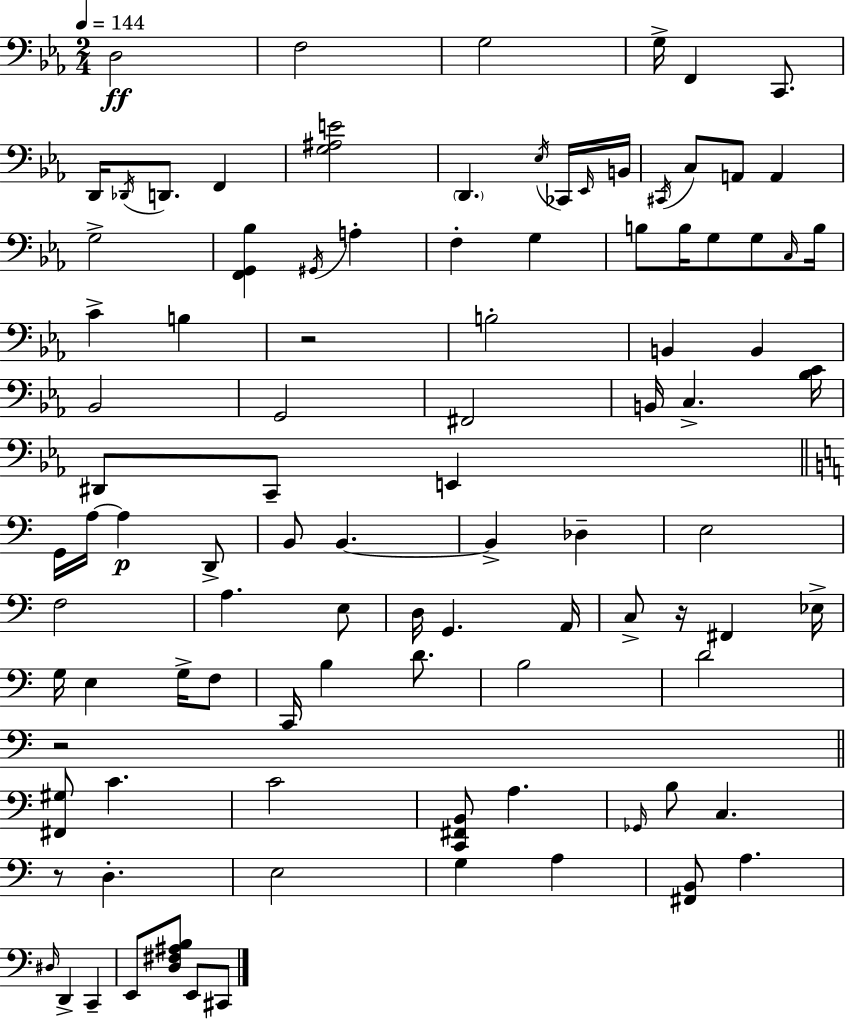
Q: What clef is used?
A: bass